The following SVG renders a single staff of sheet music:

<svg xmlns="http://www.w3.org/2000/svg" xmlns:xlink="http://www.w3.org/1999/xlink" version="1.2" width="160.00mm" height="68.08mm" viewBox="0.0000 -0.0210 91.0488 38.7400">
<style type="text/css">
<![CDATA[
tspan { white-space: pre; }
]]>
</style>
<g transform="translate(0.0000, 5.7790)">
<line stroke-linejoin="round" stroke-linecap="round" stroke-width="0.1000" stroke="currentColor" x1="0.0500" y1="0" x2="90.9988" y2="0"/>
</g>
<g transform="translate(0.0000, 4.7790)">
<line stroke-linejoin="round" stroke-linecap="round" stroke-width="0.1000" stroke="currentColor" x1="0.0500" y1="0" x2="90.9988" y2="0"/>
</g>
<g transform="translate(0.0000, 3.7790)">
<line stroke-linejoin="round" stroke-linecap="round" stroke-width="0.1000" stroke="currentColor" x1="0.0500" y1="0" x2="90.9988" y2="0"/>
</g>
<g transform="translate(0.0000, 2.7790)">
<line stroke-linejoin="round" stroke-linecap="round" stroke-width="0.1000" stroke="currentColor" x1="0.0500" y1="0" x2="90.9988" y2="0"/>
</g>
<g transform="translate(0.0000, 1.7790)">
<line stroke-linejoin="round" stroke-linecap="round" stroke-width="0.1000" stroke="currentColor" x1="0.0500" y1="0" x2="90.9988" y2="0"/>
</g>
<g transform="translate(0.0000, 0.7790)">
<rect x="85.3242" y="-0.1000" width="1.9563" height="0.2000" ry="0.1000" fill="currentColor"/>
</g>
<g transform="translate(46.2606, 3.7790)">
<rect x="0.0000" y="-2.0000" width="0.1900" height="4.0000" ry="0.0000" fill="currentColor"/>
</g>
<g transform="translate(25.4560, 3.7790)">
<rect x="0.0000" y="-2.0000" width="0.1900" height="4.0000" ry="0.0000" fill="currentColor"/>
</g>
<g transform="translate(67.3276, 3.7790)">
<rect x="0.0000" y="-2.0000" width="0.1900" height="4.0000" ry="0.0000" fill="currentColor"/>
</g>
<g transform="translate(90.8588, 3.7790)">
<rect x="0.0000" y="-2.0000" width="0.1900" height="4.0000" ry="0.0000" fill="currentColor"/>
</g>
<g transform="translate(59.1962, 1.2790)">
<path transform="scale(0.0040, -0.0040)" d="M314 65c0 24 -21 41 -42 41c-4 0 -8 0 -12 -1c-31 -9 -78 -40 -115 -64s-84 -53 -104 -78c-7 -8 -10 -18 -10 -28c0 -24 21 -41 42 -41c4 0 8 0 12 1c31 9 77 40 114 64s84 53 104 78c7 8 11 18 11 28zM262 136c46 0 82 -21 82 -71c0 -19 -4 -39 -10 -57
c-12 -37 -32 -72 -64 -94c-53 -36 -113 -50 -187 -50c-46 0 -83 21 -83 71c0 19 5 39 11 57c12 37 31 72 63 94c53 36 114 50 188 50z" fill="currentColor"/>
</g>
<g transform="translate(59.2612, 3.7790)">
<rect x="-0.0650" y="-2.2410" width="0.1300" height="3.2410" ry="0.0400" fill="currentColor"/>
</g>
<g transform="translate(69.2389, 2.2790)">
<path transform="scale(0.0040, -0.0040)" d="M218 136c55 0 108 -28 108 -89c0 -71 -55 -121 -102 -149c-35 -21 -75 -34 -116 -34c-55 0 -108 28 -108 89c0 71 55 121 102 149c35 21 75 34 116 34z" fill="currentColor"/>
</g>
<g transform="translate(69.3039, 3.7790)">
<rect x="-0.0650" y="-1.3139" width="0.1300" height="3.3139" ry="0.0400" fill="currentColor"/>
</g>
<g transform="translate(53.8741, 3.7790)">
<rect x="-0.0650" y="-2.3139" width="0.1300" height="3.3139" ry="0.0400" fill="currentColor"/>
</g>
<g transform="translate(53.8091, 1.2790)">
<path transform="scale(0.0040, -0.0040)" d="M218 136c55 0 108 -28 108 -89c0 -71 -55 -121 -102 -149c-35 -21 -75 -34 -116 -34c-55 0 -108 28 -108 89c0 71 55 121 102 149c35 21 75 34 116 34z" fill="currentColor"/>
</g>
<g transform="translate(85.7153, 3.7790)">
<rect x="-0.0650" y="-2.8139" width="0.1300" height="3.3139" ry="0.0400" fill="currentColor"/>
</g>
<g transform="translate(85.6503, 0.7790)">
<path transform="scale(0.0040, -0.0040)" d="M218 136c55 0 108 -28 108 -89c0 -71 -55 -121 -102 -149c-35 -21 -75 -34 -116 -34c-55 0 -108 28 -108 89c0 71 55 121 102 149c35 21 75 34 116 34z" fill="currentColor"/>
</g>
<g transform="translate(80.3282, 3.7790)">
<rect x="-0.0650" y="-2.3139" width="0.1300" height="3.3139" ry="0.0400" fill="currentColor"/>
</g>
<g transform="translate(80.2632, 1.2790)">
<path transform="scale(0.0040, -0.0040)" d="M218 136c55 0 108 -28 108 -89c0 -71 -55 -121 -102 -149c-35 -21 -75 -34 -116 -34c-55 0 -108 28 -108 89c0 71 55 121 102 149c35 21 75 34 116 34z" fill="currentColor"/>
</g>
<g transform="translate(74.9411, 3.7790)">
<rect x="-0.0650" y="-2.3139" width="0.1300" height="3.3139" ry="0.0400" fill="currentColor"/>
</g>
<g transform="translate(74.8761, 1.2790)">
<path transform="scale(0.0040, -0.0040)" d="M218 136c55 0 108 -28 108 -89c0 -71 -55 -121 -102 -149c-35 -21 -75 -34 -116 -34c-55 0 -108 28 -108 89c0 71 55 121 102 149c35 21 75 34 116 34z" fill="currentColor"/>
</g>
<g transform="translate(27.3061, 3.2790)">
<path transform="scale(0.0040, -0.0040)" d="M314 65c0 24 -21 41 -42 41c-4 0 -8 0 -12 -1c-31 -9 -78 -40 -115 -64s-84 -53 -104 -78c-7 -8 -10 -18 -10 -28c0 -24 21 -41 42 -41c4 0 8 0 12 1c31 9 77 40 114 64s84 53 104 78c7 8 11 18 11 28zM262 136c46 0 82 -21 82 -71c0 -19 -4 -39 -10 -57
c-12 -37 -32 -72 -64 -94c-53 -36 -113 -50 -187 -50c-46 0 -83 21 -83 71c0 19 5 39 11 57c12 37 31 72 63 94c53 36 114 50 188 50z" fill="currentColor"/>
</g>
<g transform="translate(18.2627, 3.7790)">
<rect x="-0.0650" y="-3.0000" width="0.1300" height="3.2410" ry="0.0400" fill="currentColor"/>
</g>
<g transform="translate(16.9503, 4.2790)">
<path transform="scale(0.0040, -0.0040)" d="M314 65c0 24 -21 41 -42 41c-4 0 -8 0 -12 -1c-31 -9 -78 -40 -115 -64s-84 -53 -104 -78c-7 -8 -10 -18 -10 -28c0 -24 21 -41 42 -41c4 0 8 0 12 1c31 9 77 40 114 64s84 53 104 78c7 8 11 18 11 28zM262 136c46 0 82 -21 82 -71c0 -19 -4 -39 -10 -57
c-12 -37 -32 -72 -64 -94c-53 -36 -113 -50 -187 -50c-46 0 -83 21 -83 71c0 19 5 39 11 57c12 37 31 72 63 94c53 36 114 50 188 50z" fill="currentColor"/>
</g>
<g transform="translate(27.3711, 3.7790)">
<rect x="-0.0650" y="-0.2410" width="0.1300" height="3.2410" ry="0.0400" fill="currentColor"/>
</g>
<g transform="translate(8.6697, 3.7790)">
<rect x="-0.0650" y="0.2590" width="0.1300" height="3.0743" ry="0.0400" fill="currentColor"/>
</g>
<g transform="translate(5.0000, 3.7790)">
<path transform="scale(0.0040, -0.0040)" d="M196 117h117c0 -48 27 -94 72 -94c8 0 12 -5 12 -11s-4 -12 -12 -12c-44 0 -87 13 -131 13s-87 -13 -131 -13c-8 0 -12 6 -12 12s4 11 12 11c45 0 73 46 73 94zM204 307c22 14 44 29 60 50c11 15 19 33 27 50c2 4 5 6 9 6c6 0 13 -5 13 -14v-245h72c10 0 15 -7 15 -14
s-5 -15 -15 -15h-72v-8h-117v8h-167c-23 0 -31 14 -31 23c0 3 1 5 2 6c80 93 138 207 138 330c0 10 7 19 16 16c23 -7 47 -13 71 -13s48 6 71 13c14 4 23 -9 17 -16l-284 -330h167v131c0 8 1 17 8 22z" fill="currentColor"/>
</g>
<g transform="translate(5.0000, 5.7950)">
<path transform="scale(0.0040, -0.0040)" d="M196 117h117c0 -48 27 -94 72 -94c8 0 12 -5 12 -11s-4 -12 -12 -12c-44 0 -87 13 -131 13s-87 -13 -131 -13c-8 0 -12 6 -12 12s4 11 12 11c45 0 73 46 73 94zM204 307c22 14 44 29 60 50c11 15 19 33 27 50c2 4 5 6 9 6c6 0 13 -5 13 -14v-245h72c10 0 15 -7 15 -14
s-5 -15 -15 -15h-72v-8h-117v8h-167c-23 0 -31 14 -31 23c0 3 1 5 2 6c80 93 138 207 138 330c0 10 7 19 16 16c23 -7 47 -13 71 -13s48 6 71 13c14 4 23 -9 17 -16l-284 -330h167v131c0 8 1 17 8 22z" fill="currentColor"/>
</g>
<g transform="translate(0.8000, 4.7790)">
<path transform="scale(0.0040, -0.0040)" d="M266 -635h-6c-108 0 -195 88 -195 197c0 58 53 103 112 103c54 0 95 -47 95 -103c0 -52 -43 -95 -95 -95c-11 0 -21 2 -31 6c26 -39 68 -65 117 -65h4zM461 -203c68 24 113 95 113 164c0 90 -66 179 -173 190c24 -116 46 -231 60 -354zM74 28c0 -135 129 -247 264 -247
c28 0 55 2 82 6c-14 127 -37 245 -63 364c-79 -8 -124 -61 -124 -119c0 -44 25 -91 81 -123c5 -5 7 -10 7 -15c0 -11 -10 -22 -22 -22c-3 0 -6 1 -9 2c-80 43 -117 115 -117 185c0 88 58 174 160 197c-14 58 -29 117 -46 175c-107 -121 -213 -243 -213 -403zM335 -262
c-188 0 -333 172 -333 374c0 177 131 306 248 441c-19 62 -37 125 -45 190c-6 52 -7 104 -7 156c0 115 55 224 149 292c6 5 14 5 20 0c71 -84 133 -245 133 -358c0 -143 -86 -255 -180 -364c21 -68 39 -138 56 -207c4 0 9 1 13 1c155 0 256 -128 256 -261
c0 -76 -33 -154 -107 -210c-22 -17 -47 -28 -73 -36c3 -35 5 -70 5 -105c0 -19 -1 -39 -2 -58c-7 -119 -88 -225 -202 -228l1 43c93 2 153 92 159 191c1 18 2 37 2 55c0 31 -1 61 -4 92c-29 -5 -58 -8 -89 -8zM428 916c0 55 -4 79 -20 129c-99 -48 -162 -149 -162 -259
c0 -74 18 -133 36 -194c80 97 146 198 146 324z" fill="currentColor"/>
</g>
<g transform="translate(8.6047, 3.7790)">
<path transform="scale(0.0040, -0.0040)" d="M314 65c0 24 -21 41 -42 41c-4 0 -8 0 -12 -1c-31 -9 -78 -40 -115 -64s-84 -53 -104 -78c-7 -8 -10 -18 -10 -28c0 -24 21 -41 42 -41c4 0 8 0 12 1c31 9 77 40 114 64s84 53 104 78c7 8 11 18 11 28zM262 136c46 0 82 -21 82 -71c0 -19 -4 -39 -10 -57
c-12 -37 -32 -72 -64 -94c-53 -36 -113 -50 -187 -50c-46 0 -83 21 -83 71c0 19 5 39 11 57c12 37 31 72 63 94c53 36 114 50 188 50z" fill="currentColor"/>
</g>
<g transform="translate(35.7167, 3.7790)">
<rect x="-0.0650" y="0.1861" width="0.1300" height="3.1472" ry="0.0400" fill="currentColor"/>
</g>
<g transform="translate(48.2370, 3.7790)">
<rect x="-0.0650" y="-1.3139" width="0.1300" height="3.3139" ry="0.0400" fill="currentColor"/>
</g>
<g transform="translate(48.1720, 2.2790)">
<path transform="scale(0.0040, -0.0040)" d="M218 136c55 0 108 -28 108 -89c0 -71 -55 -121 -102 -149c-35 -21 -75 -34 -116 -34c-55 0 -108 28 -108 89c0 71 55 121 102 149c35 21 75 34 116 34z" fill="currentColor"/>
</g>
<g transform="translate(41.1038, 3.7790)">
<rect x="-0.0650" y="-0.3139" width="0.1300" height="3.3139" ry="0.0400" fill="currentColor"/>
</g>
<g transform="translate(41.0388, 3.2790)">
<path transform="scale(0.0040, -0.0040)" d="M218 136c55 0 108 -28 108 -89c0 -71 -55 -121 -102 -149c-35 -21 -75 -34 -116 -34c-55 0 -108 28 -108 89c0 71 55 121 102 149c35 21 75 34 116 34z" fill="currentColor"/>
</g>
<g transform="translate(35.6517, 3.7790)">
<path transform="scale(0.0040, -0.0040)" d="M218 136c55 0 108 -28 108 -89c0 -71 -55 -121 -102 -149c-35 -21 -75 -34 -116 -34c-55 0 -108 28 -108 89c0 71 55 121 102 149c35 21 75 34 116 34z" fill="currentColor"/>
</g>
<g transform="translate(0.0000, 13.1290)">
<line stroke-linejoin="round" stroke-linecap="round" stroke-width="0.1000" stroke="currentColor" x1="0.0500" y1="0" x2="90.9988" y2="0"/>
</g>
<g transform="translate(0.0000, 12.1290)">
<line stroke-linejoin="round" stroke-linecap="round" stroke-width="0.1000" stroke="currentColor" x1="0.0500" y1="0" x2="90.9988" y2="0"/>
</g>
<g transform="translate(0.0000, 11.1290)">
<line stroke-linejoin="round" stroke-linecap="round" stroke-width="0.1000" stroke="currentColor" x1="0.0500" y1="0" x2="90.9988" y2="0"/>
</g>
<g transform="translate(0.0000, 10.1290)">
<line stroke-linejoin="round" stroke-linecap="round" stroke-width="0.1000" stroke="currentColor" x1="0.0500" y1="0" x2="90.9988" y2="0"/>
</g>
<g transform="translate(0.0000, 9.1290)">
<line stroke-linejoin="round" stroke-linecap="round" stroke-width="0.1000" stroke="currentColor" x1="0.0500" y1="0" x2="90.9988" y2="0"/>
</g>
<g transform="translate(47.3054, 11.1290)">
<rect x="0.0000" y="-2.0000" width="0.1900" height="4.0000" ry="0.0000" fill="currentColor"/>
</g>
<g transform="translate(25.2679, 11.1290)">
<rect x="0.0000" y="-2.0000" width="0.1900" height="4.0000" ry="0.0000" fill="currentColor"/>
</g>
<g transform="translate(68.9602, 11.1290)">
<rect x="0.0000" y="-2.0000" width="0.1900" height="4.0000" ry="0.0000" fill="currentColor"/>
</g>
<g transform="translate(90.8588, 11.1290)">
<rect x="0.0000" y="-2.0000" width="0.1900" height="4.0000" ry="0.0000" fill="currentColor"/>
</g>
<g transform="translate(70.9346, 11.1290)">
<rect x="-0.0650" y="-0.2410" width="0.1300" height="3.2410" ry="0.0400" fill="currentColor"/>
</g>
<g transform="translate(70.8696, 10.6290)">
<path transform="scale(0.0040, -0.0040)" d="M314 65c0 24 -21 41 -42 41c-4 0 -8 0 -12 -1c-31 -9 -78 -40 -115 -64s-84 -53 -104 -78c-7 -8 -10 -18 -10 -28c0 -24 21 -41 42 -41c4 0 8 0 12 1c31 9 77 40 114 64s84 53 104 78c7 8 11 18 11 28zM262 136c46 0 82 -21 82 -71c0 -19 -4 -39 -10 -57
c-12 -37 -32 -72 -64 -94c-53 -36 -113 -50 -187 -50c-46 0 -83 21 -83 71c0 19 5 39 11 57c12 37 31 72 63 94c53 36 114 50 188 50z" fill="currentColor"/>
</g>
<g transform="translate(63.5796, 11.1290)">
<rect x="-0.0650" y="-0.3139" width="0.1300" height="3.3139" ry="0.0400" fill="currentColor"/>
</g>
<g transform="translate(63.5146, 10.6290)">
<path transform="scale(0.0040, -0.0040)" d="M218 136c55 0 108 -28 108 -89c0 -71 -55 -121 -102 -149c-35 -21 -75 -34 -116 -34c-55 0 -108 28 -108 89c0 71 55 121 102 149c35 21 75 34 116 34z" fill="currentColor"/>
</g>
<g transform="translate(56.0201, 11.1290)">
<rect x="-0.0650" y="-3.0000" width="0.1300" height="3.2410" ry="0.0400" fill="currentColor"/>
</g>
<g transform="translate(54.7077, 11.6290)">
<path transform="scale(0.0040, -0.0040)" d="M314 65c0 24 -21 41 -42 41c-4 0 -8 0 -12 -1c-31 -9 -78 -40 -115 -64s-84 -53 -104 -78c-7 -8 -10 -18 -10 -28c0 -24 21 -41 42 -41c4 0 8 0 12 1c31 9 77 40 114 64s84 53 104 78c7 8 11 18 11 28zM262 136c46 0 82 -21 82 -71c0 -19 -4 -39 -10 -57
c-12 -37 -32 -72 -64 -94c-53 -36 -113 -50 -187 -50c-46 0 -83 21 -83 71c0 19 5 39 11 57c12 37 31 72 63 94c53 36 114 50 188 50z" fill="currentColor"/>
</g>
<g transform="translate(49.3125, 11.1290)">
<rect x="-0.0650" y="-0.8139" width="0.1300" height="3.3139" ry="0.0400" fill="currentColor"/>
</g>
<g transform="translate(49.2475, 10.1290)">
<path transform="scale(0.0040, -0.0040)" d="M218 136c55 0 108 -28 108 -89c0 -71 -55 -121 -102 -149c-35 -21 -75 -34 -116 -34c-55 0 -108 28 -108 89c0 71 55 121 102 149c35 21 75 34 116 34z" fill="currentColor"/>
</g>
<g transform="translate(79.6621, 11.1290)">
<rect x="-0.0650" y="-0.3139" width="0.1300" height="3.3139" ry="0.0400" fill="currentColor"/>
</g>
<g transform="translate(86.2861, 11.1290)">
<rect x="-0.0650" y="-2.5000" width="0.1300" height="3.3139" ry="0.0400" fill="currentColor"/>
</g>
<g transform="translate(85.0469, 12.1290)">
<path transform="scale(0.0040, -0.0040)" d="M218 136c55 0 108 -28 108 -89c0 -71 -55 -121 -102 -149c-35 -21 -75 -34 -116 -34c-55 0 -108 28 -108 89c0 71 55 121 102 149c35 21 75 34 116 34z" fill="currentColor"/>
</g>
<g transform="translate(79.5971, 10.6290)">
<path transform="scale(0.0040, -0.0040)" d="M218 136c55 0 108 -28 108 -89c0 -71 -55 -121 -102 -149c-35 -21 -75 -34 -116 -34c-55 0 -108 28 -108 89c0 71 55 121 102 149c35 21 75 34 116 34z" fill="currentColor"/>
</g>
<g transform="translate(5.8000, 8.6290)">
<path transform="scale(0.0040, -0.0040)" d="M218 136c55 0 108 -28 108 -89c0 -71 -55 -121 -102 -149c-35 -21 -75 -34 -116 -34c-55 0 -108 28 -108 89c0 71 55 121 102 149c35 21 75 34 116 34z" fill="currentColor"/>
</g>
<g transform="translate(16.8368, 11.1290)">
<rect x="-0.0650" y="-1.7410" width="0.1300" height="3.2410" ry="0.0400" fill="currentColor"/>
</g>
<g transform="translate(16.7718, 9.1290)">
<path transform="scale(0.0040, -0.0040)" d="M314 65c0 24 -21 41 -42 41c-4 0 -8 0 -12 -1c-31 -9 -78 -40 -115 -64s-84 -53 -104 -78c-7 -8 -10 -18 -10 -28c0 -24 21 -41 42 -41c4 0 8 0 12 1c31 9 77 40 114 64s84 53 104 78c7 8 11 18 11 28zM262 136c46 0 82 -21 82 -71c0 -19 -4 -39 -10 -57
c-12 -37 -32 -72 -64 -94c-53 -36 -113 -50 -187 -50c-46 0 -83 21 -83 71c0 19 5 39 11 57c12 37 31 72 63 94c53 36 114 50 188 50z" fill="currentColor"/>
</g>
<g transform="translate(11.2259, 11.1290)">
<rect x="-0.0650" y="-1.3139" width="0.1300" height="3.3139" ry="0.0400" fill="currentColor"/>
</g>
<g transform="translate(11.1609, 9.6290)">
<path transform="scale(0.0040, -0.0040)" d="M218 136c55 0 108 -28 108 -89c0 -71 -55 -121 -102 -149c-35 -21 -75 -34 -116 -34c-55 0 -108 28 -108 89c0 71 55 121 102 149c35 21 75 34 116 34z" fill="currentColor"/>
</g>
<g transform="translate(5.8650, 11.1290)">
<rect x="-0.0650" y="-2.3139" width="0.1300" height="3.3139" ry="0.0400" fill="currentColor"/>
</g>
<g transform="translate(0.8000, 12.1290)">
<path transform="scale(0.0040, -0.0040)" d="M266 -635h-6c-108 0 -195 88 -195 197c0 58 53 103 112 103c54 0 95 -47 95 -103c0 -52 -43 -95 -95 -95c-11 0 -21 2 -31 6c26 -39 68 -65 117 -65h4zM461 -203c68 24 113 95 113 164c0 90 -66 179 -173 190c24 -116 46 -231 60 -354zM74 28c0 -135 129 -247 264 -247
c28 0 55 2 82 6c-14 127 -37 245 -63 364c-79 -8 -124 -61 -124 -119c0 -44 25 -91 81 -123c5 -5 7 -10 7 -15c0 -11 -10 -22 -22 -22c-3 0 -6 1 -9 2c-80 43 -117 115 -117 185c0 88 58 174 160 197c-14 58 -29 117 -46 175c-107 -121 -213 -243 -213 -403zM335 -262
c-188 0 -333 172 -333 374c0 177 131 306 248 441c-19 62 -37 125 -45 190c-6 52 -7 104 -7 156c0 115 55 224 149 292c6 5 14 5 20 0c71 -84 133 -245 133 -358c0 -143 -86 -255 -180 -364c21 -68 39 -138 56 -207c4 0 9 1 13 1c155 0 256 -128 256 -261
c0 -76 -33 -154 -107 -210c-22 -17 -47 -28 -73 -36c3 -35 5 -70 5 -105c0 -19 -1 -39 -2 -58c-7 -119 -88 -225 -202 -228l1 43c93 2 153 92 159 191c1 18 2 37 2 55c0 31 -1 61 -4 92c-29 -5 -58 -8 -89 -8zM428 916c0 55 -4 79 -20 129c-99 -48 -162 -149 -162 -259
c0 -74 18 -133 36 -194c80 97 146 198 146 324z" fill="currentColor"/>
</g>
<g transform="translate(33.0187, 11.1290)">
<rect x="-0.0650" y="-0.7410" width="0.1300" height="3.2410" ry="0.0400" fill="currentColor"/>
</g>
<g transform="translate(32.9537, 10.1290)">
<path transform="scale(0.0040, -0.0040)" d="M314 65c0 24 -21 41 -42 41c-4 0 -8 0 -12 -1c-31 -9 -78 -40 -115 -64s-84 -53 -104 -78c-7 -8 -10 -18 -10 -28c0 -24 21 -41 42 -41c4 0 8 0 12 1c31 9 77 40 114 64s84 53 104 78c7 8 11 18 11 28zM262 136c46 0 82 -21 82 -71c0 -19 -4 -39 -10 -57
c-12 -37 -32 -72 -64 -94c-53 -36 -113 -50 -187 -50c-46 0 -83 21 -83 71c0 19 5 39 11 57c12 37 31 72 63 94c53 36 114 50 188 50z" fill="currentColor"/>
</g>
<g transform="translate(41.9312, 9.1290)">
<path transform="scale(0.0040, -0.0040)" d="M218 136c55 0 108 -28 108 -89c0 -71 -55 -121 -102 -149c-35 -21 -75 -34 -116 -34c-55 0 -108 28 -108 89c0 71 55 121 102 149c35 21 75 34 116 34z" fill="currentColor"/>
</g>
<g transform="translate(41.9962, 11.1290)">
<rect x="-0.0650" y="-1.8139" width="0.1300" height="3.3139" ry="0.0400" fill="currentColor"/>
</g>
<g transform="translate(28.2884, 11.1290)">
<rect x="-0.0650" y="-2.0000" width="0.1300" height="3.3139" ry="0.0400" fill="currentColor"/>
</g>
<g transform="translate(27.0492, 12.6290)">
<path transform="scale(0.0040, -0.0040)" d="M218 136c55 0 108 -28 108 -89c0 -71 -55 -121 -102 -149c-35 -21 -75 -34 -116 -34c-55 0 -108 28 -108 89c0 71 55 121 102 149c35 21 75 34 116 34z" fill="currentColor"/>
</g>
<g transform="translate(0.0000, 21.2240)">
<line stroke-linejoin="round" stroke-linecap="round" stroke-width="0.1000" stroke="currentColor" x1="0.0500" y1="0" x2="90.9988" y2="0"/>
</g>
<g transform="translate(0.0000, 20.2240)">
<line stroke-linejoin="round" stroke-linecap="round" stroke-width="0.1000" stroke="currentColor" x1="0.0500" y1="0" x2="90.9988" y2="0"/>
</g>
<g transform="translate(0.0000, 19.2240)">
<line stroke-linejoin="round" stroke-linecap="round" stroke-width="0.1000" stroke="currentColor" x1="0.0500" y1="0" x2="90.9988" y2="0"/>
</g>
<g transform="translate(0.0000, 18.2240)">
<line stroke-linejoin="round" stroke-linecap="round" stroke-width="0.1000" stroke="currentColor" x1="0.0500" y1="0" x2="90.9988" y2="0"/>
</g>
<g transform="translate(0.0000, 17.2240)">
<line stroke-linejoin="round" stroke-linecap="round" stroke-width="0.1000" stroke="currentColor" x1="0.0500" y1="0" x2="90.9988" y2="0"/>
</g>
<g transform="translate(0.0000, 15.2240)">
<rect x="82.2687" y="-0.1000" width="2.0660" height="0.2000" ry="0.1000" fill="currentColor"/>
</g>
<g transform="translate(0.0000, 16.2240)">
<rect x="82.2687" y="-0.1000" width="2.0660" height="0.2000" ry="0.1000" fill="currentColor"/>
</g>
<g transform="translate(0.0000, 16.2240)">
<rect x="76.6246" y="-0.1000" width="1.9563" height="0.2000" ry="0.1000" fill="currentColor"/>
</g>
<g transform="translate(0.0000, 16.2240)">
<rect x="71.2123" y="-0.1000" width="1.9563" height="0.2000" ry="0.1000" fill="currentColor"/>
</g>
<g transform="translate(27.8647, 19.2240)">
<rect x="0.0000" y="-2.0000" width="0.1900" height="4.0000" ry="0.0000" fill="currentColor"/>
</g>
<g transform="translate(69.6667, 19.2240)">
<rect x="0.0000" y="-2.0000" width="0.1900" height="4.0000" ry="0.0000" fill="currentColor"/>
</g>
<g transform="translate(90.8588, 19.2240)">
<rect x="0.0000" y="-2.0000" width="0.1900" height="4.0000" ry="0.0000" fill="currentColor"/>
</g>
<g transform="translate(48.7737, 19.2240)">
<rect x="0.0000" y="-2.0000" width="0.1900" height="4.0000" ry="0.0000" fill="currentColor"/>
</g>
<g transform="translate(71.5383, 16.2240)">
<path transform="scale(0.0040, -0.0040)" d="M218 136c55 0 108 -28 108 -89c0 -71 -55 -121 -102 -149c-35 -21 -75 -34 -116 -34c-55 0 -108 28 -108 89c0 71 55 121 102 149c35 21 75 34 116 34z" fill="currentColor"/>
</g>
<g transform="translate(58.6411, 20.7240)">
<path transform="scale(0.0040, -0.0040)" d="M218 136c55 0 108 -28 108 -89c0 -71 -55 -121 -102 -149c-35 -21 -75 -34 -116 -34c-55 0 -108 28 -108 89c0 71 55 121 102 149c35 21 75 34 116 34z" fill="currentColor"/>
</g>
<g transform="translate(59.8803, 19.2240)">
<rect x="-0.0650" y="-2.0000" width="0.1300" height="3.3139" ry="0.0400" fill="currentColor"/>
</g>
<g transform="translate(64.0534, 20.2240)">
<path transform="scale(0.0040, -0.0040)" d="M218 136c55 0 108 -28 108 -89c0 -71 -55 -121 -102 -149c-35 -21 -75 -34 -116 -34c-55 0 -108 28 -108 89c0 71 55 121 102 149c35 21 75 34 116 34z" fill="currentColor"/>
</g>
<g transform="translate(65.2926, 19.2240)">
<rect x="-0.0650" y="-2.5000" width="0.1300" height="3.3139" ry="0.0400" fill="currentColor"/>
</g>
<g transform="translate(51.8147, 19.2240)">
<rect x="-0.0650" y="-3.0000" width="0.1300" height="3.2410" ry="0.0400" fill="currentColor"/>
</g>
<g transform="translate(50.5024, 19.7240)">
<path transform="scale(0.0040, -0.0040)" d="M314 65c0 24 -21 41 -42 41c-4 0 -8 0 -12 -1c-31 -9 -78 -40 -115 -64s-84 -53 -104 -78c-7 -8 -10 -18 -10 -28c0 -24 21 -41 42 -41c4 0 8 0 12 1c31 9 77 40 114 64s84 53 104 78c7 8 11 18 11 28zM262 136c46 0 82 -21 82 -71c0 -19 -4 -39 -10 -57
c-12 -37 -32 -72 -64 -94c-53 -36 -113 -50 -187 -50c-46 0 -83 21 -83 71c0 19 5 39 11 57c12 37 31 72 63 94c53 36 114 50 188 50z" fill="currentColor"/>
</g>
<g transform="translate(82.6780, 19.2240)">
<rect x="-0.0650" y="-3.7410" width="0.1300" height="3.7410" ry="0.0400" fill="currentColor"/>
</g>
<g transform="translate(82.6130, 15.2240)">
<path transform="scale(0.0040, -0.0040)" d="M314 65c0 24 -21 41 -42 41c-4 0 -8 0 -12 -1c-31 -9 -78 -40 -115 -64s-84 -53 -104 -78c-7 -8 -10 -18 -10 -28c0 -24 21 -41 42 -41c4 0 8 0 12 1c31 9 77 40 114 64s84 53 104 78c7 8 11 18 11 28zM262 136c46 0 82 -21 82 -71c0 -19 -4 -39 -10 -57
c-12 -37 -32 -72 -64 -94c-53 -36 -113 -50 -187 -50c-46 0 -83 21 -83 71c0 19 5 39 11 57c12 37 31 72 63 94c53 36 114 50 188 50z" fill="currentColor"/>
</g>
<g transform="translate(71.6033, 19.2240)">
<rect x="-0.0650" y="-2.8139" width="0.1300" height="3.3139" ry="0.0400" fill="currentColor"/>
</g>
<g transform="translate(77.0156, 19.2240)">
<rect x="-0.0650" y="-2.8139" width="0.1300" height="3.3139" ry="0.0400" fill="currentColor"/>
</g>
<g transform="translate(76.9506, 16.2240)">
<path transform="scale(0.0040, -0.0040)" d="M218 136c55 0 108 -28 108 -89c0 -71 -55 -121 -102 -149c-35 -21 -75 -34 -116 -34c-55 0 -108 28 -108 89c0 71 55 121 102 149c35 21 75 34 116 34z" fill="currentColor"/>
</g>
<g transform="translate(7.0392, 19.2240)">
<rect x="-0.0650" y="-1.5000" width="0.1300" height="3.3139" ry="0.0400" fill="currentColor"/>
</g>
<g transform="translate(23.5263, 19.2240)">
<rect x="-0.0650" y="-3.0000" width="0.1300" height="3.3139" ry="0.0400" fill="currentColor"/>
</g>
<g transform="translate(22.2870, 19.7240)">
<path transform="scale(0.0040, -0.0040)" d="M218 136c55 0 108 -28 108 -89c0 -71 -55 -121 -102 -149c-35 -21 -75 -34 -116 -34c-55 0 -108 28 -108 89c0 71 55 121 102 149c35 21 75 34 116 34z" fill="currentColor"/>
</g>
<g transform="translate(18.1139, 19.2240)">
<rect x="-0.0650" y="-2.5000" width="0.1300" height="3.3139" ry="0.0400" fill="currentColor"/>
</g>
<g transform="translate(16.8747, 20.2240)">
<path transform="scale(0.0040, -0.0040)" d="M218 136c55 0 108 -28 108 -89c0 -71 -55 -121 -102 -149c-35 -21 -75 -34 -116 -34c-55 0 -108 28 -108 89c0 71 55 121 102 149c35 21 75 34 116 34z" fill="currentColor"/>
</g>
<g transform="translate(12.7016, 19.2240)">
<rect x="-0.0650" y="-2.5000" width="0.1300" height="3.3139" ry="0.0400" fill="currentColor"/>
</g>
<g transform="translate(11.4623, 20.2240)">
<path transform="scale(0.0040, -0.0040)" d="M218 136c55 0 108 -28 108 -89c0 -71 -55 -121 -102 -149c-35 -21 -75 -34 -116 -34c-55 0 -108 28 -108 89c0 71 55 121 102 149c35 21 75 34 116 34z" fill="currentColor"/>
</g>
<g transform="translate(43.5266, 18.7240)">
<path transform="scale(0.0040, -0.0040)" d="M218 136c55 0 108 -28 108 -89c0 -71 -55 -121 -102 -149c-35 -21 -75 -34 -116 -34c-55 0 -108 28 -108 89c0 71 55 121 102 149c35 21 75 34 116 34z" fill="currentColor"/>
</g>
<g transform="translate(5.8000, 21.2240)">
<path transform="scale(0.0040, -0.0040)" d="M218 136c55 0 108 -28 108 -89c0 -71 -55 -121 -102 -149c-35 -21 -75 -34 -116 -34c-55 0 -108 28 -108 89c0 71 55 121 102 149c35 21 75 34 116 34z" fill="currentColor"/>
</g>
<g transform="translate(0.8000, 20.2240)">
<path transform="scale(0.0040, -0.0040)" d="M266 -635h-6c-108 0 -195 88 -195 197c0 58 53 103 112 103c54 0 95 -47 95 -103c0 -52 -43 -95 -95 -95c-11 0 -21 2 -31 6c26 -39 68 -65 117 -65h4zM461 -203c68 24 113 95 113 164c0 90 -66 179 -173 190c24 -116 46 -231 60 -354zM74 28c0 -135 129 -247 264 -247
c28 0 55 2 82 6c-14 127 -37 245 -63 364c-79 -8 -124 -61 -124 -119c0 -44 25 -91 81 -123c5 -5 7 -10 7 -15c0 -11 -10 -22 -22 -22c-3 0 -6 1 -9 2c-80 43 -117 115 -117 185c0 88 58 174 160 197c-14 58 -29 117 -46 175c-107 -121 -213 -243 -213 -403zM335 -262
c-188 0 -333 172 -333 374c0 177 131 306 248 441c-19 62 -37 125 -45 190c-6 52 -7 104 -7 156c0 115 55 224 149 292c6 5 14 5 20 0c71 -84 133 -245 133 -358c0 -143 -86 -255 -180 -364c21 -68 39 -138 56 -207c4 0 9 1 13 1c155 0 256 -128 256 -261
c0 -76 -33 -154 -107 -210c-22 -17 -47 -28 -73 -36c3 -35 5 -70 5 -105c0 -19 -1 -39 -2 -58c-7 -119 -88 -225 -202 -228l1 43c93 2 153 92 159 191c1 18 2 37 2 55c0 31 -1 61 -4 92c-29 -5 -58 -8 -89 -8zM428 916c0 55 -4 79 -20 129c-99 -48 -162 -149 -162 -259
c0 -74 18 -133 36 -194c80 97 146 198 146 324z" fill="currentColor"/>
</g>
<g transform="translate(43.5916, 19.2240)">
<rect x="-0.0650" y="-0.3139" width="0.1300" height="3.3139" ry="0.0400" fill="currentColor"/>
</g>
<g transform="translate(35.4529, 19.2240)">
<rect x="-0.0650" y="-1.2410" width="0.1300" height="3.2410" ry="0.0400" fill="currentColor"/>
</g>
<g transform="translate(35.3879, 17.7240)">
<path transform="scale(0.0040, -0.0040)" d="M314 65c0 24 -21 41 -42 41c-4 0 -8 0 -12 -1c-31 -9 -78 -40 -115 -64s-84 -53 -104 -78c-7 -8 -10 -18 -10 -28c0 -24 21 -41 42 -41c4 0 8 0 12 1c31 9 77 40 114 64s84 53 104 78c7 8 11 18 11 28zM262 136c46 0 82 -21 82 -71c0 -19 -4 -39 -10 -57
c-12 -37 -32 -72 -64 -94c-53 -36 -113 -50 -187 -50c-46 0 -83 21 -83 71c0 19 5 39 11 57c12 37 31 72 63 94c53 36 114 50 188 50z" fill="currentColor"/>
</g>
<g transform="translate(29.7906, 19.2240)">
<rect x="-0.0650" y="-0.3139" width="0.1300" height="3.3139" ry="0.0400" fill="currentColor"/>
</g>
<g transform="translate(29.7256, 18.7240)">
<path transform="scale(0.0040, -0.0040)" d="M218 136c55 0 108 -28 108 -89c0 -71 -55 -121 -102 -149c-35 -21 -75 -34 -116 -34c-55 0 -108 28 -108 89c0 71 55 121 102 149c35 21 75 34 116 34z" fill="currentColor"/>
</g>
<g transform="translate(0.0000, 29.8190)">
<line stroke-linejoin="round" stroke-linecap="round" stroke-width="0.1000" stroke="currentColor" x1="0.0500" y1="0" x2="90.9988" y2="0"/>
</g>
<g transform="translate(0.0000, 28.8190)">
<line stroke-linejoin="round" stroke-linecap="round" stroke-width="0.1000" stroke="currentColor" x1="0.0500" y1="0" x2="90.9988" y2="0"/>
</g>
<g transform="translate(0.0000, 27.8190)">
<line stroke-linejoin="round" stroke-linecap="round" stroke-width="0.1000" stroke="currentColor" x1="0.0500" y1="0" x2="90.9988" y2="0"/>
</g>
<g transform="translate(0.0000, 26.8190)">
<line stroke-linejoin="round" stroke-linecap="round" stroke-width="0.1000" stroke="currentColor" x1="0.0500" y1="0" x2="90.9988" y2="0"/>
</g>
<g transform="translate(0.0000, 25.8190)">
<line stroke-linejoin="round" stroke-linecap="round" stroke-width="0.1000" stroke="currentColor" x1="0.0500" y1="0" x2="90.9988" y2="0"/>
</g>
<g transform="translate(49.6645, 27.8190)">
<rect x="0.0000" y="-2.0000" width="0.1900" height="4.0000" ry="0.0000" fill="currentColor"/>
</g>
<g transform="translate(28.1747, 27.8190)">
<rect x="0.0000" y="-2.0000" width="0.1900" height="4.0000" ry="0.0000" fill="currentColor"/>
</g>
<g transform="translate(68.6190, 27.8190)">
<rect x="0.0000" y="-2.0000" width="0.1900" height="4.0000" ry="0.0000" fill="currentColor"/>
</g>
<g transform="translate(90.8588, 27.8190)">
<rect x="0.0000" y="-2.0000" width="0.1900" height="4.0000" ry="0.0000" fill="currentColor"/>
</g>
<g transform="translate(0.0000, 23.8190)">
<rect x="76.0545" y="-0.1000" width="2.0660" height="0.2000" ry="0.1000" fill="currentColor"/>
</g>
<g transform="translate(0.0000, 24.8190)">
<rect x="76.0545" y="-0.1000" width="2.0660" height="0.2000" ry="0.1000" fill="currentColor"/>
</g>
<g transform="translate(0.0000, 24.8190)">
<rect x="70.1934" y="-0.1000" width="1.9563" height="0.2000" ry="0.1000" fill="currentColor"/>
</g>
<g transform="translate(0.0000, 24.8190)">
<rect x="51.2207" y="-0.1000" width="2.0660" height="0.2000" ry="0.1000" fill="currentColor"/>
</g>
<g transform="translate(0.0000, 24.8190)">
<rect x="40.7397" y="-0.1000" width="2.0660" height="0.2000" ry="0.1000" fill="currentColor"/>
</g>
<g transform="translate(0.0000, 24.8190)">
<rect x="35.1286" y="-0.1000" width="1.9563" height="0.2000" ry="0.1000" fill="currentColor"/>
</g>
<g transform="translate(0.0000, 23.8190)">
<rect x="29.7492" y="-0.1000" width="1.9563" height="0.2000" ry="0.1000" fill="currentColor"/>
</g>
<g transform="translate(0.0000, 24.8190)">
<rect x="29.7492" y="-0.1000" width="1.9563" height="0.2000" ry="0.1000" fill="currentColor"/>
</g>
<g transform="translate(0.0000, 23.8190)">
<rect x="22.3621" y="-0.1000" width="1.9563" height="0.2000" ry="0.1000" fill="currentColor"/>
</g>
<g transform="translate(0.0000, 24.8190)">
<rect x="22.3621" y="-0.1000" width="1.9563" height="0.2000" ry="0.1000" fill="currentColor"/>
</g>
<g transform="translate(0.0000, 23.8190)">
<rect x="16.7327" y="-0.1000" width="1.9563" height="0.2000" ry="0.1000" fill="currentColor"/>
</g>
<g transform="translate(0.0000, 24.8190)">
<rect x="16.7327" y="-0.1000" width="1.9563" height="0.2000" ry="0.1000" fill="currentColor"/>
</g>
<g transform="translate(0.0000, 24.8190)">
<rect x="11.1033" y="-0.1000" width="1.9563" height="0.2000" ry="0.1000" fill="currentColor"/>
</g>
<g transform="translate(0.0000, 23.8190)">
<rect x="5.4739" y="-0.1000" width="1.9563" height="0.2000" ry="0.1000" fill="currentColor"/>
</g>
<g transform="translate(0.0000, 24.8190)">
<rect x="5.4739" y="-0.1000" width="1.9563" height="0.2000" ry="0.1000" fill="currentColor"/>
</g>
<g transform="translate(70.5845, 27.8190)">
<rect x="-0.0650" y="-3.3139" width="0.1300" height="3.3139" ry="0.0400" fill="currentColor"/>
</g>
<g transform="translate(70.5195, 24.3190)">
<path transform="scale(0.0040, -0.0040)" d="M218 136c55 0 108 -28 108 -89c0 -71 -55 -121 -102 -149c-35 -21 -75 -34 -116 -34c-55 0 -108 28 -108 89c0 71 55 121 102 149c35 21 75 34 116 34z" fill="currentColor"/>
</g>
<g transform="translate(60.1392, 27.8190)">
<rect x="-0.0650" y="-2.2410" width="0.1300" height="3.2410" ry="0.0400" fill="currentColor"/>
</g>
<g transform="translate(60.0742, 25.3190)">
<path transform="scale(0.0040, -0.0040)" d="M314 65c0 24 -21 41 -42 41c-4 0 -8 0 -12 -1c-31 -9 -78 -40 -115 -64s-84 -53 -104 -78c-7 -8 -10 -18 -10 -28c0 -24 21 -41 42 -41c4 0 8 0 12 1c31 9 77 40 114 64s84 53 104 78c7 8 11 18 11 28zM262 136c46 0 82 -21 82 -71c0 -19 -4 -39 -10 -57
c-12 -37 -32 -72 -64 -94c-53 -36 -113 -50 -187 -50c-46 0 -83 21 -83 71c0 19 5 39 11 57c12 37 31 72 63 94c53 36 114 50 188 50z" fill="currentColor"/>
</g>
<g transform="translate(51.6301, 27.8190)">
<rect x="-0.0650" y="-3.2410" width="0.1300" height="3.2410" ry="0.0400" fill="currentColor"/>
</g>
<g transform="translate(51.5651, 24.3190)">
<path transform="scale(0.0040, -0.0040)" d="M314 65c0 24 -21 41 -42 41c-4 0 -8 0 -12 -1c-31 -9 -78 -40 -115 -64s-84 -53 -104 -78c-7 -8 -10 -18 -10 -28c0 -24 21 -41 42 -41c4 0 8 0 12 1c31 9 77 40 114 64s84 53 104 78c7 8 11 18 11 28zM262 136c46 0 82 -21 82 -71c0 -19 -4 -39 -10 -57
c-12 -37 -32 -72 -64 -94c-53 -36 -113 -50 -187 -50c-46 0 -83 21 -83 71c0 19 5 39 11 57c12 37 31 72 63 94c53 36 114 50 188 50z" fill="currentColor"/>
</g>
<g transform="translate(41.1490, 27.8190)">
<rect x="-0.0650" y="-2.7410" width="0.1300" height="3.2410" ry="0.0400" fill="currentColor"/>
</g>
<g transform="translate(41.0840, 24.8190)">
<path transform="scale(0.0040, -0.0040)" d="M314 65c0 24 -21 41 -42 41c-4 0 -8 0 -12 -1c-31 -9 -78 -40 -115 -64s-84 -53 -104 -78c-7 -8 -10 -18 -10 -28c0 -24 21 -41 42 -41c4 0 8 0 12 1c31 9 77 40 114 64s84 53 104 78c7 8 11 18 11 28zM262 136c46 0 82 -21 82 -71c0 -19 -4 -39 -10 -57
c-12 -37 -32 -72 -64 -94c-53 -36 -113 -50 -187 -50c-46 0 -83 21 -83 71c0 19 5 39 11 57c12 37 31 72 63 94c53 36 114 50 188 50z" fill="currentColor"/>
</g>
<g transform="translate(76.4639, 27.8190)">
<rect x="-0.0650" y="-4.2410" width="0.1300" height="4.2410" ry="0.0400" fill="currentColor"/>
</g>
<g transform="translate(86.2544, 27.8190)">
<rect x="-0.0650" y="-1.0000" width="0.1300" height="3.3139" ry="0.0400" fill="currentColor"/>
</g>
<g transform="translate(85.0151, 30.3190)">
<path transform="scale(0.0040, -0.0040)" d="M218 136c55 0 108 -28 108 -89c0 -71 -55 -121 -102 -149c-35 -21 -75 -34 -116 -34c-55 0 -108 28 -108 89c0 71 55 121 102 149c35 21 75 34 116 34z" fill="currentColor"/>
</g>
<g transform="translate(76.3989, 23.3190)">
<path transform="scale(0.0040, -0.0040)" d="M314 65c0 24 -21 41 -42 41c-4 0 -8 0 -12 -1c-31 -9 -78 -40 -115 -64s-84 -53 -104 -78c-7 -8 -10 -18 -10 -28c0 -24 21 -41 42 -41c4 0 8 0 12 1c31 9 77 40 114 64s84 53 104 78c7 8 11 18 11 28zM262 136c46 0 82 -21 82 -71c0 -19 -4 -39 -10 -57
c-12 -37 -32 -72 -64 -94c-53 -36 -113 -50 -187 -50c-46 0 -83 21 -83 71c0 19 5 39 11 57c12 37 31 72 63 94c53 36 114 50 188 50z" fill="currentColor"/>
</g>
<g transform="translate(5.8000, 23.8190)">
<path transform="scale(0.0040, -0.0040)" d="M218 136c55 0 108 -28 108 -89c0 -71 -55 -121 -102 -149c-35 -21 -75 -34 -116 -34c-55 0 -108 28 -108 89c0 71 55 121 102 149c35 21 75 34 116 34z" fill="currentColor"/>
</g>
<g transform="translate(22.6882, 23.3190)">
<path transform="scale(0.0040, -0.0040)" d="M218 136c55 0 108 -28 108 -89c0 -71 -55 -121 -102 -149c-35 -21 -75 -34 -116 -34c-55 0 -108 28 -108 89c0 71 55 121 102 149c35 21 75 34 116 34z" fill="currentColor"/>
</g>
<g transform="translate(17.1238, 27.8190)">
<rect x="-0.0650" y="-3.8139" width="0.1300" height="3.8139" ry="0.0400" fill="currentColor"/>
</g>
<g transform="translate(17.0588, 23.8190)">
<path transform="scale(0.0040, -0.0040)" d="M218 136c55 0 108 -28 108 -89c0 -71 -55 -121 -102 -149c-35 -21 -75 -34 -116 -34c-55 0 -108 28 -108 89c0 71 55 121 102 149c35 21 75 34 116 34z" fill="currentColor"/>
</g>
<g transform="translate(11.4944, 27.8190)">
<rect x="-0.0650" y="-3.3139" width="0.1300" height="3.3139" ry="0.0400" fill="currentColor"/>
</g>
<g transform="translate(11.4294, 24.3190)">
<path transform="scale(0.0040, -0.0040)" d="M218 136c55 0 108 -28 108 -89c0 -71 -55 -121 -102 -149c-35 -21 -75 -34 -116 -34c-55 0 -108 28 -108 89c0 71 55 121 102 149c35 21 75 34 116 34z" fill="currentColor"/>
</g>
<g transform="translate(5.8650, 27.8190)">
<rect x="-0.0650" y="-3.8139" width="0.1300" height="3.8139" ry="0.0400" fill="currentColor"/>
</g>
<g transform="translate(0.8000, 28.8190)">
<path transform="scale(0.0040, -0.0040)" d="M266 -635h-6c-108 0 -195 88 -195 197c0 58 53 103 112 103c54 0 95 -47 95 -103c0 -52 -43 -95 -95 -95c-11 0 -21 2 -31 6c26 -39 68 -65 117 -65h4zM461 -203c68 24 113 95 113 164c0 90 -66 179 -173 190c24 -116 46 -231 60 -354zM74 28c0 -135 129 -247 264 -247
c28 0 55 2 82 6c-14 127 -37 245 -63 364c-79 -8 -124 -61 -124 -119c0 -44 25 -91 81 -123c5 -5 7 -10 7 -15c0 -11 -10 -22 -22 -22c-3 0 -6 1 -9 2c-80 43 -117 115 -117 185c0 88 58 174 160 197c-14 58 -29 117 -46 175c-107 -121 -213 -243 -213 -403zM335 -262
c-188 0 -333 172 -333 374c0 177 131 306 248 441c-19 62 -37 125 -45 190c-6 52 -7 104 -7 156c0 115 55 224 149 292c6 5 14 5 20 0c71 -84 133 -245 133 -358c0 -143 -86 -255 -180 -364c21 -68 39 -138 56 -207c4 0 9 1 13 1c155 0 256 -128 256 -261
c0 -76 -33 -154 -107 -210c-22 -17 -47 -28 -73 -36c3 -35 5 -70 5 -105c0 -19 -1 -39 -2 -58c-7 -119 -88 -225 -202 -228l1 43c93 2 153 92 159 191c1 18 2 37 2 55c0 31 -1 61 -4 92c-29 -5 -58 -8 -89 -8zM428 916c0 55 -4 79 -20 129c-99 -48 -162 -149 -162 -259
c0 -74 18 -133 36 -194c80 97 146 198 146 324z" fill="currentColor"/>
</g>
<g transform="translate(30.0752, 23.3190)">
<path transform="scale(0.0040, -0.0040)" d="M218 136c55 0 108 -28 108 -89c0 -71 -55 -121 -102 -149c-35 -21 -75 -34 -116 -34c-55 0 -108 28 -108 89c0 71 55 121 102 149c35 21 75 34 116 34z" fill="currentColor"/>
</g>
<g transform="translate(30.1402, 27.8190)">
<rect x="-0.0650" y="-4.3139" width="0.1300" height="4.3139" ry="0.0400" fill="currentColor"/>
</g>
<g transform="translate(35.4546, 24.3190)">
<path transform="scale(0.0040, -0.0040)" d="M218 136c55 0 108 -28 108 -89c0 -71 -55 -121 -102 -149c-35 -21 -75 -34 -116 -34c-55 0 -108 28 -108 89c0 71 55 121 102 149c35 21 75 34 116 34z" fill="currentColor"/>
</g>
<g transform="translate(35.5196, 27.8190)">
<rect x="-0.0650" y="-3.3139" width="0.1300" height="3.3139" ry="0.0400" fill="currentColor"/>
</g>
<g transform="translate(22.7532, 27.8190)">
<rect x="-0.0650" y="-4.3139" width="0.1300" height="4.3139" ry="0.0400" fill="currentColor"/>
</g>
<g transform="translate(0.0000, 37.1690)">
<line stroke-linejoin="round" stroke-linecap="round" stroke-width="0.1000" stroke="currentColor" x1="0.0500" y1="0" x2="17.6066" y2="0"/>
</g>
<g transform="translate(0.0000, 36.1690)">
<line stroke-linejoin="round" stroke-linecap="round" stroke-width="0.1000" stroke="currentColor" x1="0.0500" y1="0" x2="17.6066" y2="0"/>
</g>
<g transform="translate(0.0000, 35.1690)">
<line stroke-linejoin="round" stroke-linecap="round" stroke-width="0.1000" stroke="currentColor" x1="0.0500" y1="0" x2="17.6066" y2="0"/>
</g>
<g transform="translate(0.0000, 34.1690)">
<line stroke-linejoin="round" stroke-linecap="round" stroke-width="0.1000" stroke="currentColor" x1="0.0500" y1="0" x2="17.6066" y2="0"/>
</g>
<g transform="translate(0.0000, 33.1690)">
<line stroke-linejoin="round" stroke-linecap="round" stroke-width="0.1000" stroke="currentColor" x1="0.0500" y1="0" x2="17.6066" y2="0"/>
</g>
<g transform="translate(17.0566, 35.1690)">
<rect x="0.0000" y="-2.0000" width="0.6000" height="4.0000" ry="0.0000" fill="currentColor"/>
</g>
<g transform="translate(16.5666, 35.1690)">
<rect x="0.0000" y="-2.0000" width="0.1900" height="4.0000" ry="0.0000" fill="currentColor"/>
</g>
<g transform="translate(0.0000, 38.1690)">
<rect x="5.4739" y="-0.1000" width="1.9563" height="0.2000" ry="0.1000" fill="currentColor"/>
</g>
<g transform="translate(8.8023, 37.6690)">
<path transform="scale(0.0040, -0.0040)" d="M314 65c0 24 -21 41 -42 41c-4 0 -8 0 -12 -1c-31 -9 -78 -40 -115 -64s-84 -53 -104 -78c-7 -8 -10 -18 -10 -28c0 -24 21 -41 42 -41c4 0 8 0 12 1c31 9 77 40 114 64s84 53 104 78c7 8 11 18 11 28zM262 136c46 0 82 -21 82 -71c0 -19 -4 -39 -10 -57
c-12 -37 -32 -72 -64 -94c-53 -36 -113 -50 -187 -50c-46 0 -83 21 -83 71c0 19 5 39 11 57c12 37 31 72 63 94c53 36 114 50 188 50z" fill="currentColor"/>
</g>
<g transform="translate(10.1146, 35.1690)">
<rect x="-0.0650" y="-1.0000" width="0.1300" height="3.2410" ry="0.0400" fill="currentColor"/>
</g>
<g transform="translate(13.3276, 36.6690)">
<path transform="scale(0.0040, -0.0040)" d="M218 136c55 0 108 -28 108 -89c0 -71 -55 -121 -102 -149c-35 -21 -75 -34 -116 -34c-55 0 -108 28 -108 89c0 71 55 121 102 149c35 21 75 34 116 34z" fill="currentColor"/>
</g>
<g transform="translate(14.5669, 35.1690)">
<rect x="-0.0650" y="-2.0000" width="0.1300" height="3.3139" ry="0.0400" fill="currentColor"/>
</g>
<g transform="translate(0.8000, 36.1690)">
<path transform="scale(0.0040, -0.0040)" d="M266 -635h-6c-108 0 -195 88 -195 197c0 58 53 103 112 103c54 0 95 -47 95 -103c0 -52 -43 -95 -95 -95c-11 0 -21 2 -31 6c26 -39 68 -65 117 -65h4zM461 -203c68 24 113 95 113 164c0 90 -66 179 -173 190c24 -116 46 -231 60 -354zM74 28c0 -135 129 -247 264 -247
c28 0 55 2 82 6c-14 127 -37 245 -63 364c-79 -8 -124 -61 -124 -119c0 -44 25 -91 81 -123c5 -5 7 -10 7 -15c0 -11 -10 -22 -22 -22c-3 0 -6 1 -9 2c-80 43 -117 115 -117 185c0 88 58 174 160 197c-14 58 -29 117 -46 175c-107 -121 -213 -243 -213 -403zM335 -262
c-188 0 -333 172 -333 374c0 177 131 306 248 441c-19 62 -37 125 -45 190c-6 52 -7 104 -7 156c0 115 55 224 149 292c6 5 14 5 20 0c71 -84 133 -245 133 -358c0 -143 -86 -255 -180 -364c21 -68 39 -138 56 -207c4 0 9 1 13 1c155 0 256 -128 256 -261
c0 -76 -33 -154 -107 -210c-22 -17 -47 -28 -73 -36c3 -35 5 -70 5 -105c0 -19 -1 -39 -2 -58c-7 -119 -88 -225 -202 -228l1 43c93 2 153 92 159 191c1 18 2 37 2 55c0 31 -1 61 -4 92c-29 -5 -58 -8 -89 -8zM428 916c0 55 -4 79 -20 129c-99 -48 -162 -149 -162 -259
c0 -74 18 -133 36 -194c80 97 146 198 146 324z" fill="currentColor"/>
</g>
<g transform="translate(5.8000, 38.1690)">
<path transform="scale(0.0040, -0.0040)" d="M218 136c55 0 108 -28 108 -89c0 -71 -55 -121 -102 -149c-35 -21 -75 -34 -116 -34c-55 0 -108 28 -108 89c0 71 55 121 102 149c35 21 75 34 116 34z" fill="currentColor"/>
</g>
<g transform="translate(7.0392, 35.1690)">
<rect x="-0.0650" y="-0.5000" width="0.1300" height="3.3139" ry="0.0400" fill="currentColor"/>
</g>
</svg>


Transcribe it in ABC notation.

X:1
T:
M:4/4
L:1/8
K:C
B4 A4 | c4 B2 c2 | e2 g2 g4 | e2 g2 g2 a2 |
g2 e2 f4 | F2 d4 f2 | d2 A4 c2 | c4 c2 G2 |
E2 G2 G2 A2 | c2 e4 c2 | A4 F2 G2 | a2 a2 c'4 |
c'2 b2 c'2 d'2 | d'2 b2 a4 | b4 g4 | b2 d'4 D2 |
C2 D4 F2 |]